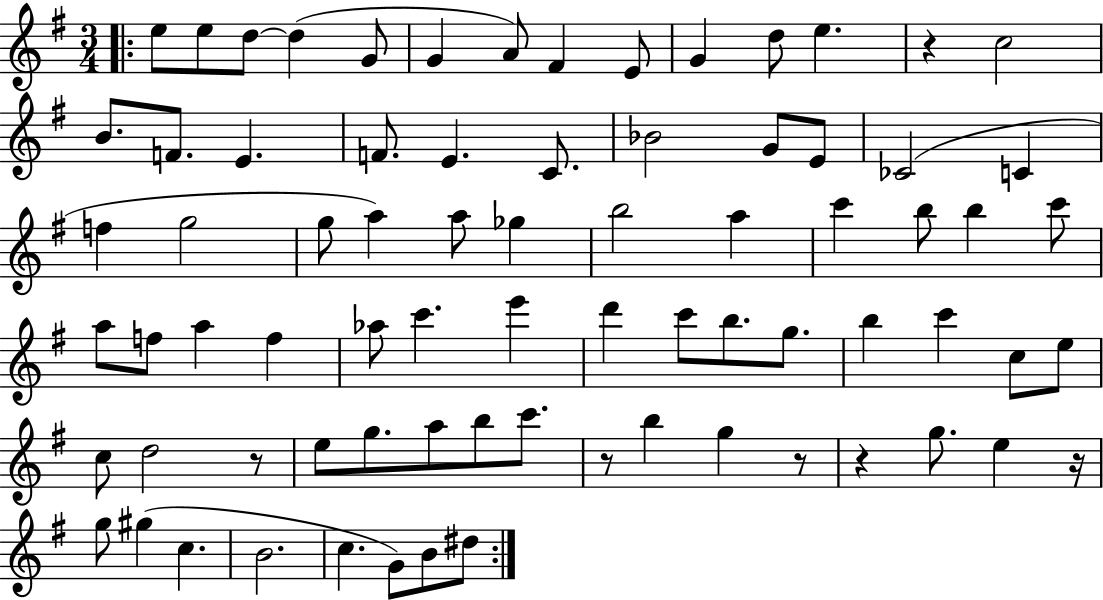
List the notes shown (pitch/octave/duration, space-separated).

E5/e E5/e D5/e D5/q G4/e G4/q A4/e F#4/q E4/e G4/q D5/e E5/q. R/q C5/h B4/e. F4/e. E4/q. F4/e. E4/q. C4/e. Bb4/h G4/e E4/e Cb4/h C4/q F5/q G5/h G5/e A5/q A5/e Gb5/q B5/h A5/q C6/q B5/e B5/q C6/e A5/e F5/e A5/q F5/q Ab5/e C6/q. E6/q D6/q C6/e B5/e. G5/e. B5/q C6/q C5/e E5/e C5/e D5/h R/e E5/e G5/e. A5/e B5/e C6/e. R/e B5/q G5/q R/e R/q G5/e. E5/q R/s G5/e G#5/q C5/q. B4/h. C5/q. G4/e B4/e D#5/e